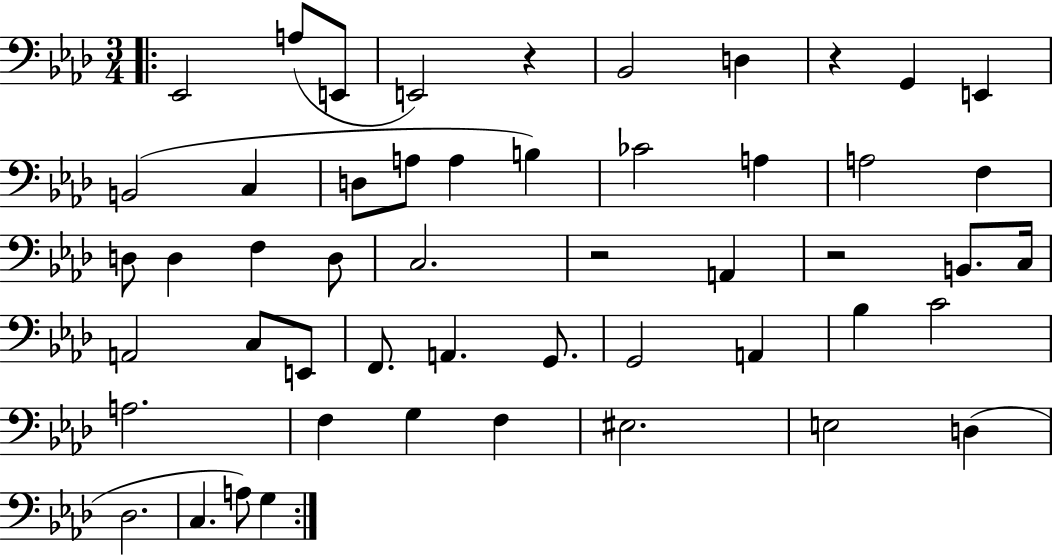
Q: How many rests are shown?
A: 4